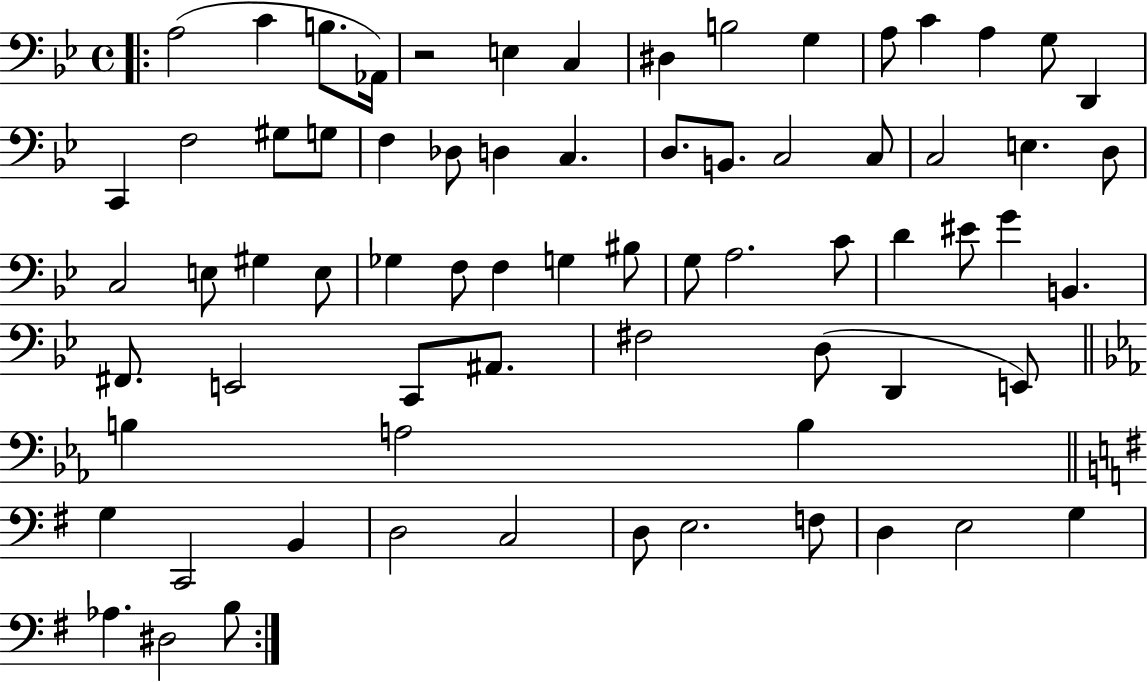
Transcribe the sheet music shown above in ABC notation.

X:1
T:
M:C
L:1/8
K:Bb clef=bass
|: (A,4 C2 =B,3/2 _A,,/2) | z4 =E,2 C,2 | ^D,2 =B,4 G,2 | A, C2 A,2 G, D,,2 |
C,,2 F,4 ^G, =G, | F,2 _D, =D,2 C,3 | D,3/2 =B,,3/2 C,4 C, | C,4 =E,3 D, |
C,4 =E, ^G,2 =E, | _G,2 F, F,2 =G,2 ^B, | G, A,6 C | D2 ^E G2 =B,,3 |
^F,,3/2 =E,,4 C,, ^A,,3/2 | ^F,4 (D, D,,2 =E,,) ||
K:Cm clef=bass
=B,2 =A,4 =B,2 ||
K:Em clef=bass
G,2 C,,4 B,,2 | D,4 C,4 | D, E,6 =F, | D,2 E,4 G,2 |
_A,3 ^D,4 B, :|